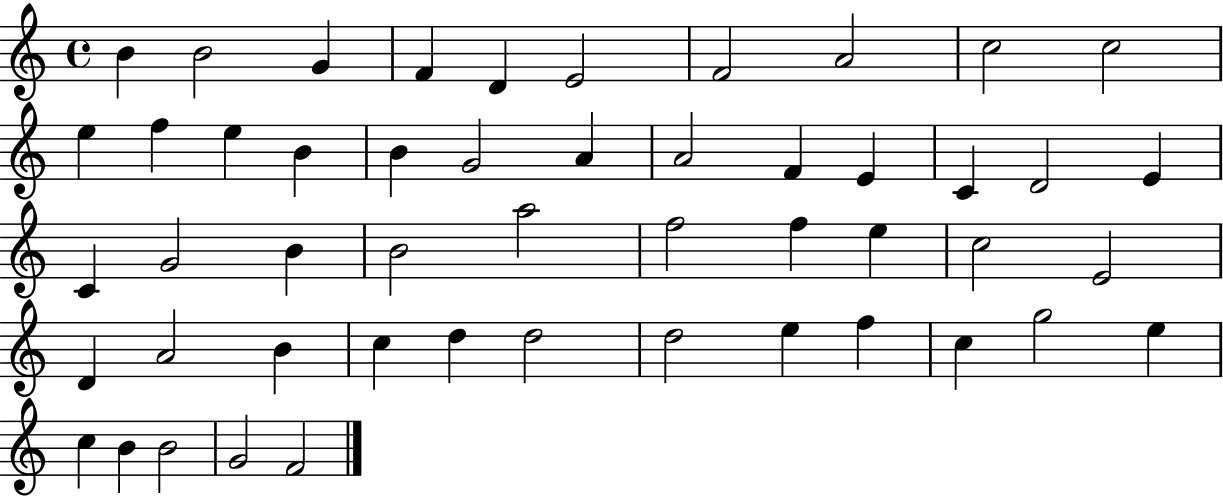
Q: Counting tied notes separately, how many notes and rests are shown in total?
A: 50